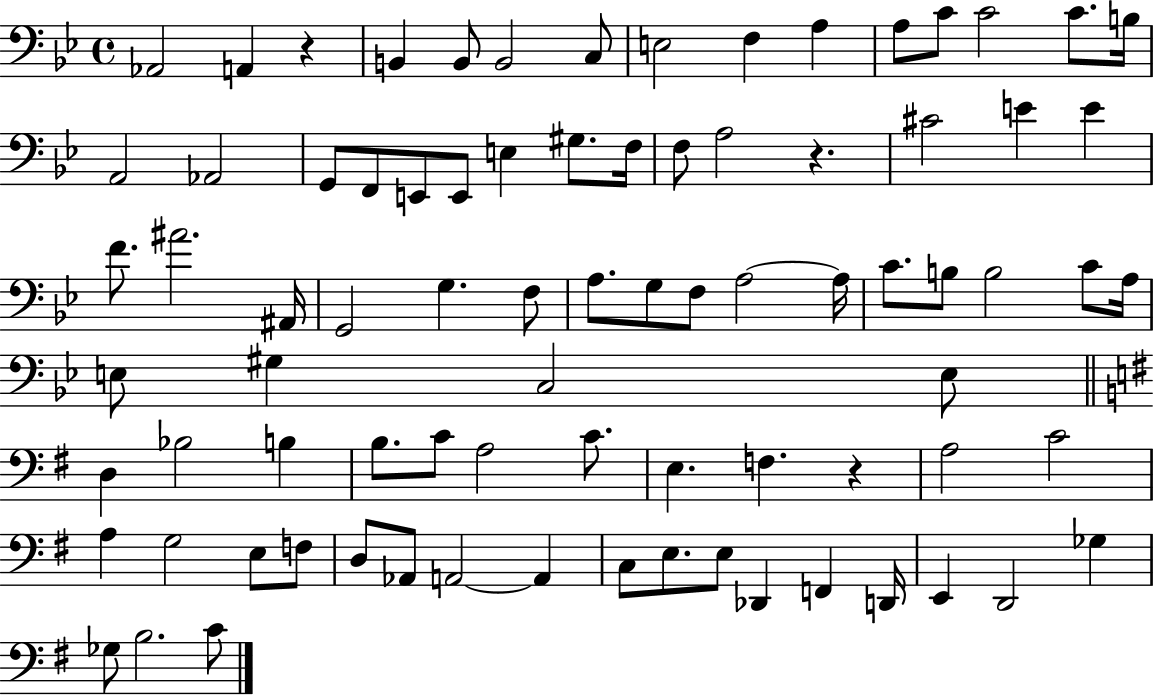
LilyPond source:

{
  \clef bass
  \time 4/4
  \defaultTimeSignature
  \key bes \major
  aes,2 a,4 r4 | b,4 b,8 b,2 c8 | e2 f4 a4 | a8 c'8 c'2 c'8. b16 | \break a,2 aes,2 | g,8 f,8 e,8 e,8 e4 gis8. f16 | f8 a2 r4. | cis'2 e'4 e'4 | \break f'8. ais'2. ais,16 | g,2 g4. f8 | a8. g8 f8 a2~ a16 | c'8. b8 b2 c'8 a16 | \break e8 gis4 c2 e8 | \bar "||" \break \key e \minor d4 bes2 b4 | b8. c'8 a2 c'8. | e4. f4. r4 | a2 c'2 | \break a4 g2 e8 f8 | d8 aes,8 a,2~ a,4 | c8 e8. e8 des,4 f,4 d,16 | e,4 d,2 ges4 | \break ges8 b2. c'8 | \bar "|."
}